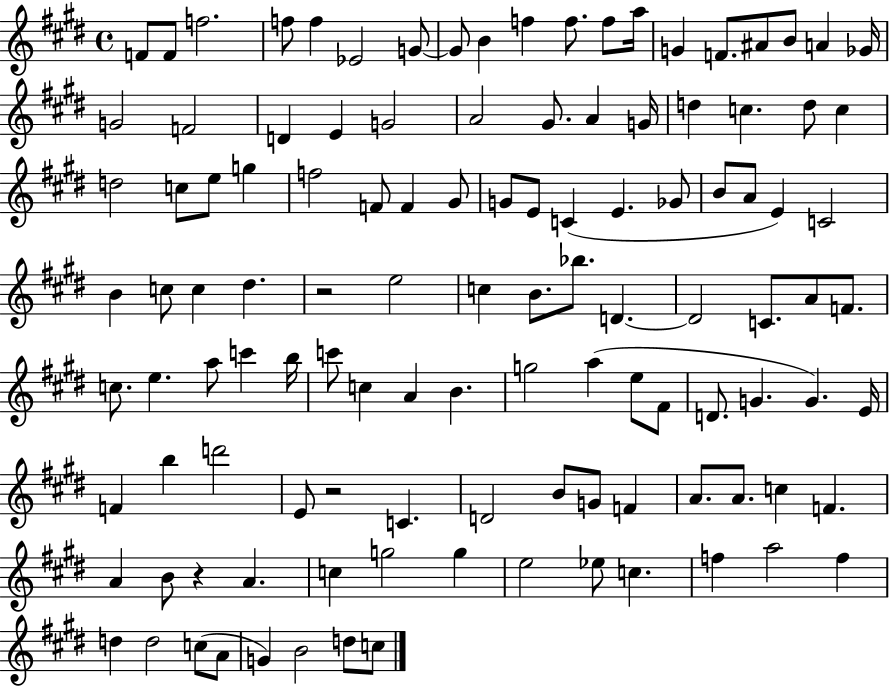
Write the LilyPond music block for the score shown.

{
  \clef treble
  \time 4/4
  \defaultTimeSignature
  \key e \major
  f'8 f'8 f''2. | f''8 f''4 ees'2 g'8~ | g'8 b'4 f''4 f''8. f''8 a''16 | g'4 f'8. ais'8 b'8 a'4 ges'16 | \break g'2 f'2 | d'4 e'4 g'2 | a'2 gis'8. a'4 g'16 | d''4 c''4. d''8 c''4 | \break d''2 c''8 e''8 g''4 | f''2 f'8 f'4 gis'8 | g'8 e'8 c'4( e'4. ges'8 | b'8 a'8 e'4) c'2 | \break b'4 c''8 c''4 dis''4. | r2 e''2 | c''4 b'8. bes''8. d'4.~ | d'2 c'8. a'8 f'8. | \break c''8. e''4. a''8 c'''4 b''16 | c'''8 c''4 a'4 b'4. | g''2 a''4( e''8 fis'8 | d'8. g'4. g'4.) e'16 | \break f'4 b''4 d'''2 | e'8 r2 c'4. | d'2 b'8 g'8 f'4 | a'8. a'8. c''4 f'4. | \break a'4 b'8 r4 a'4. | c''4 g''2 g''4 | e''2 ees''8 c''4. | f''4 a''2 f''4 | \break d''4 d''2 c''8( a'8 | g'4) b'2 d''8 c''8 | \bar "|."
}